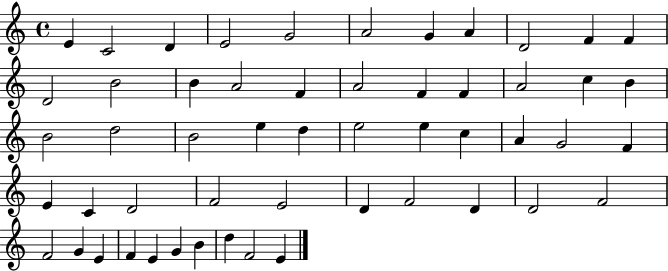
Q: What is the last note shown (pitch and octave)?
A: E4